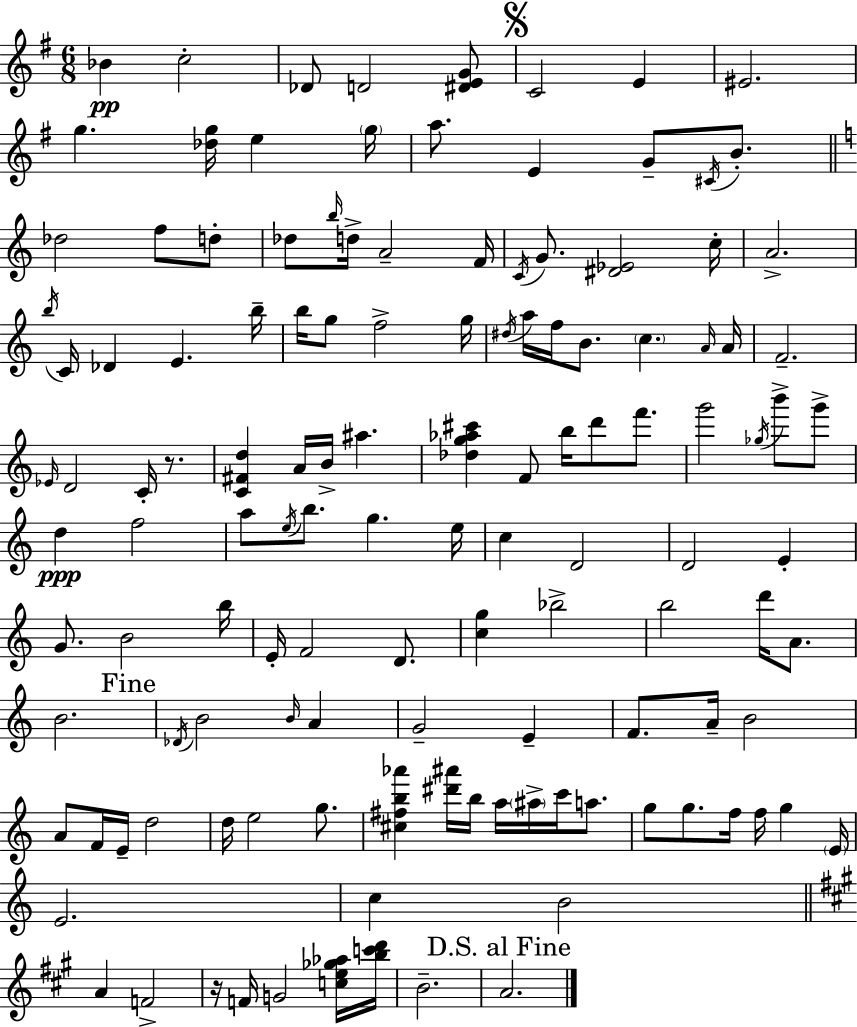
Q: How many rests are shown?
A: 2